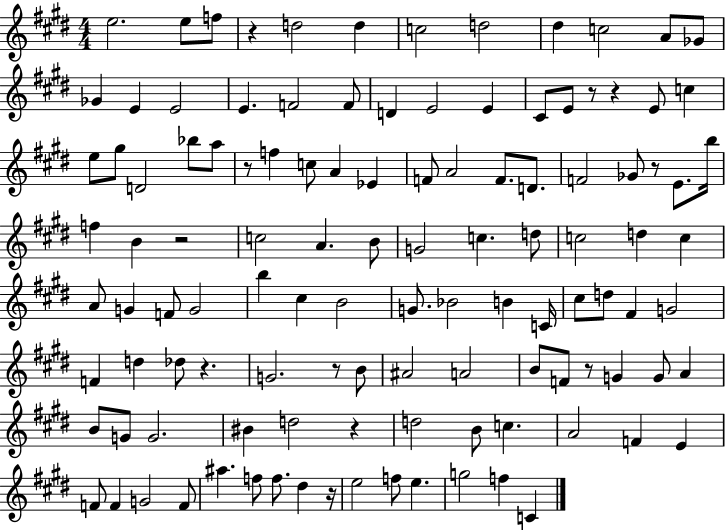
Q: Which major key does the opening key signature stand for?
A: E major